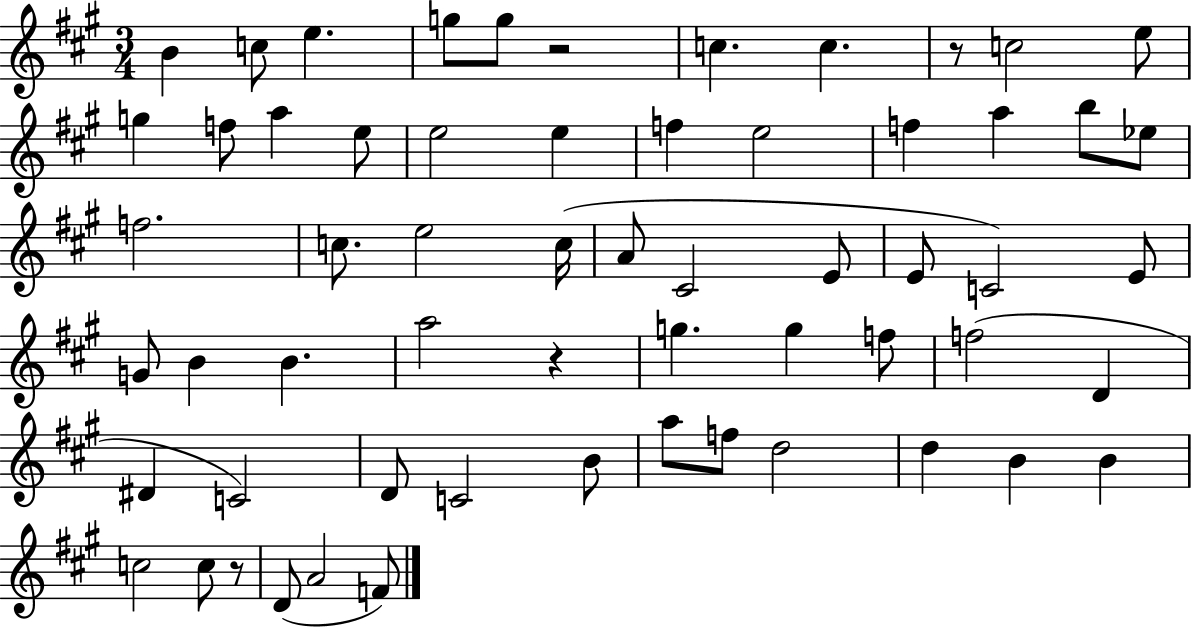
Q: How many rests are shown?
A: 4